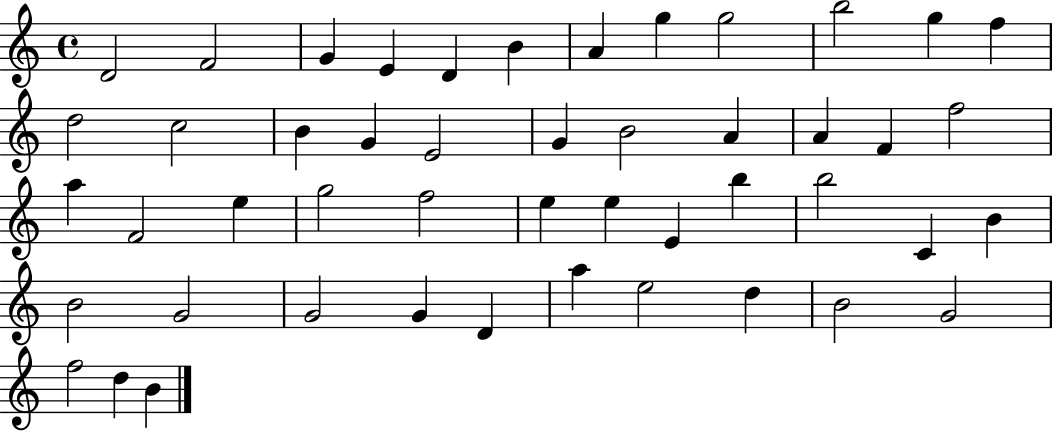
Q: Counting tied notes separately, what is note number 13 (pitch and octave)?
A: D5